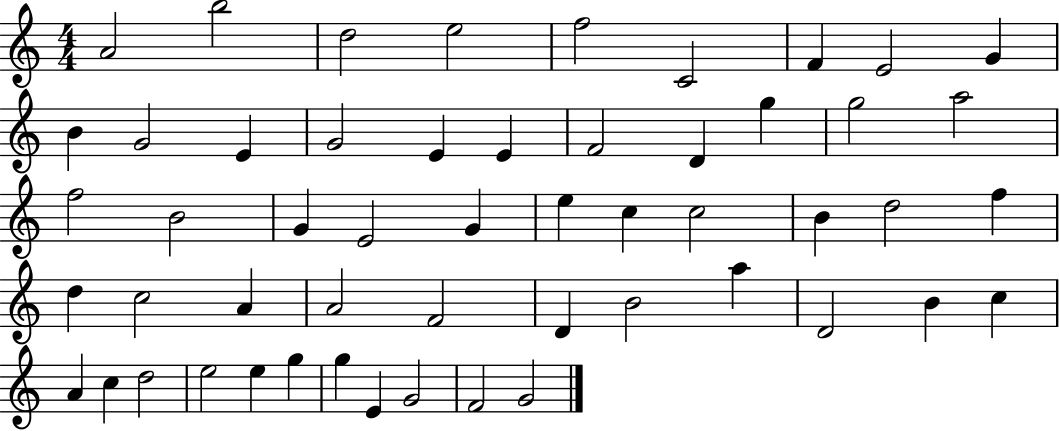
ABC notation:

X:1
T:
M:4/4
L:1/8
K:C
A4 b4 | d4 e4 | f4 C4 | F2 E4 G2 |
B2 G4 E2 | G4 E2 E2 | F4 D2 g2 | g4 a4 |
f4 B4 | G2 E4 G2 | e2 c2 c4 | B2 d4 f2 |
d2 c4 A2 | A4 F4 | D2 B4 a2 | D4 B2 c2 |
A2 c2 d4 | e4 e2 g2 | g2 E2 G4 | F4 G4 |]